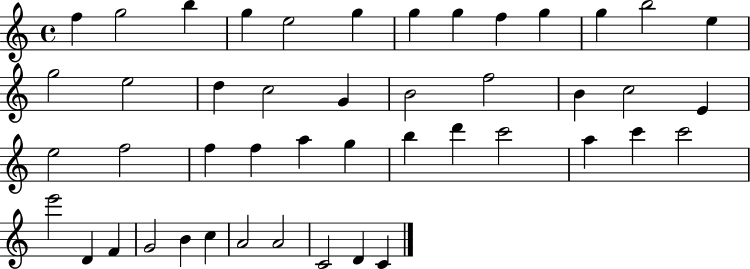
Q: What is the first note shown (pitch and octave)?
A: F5